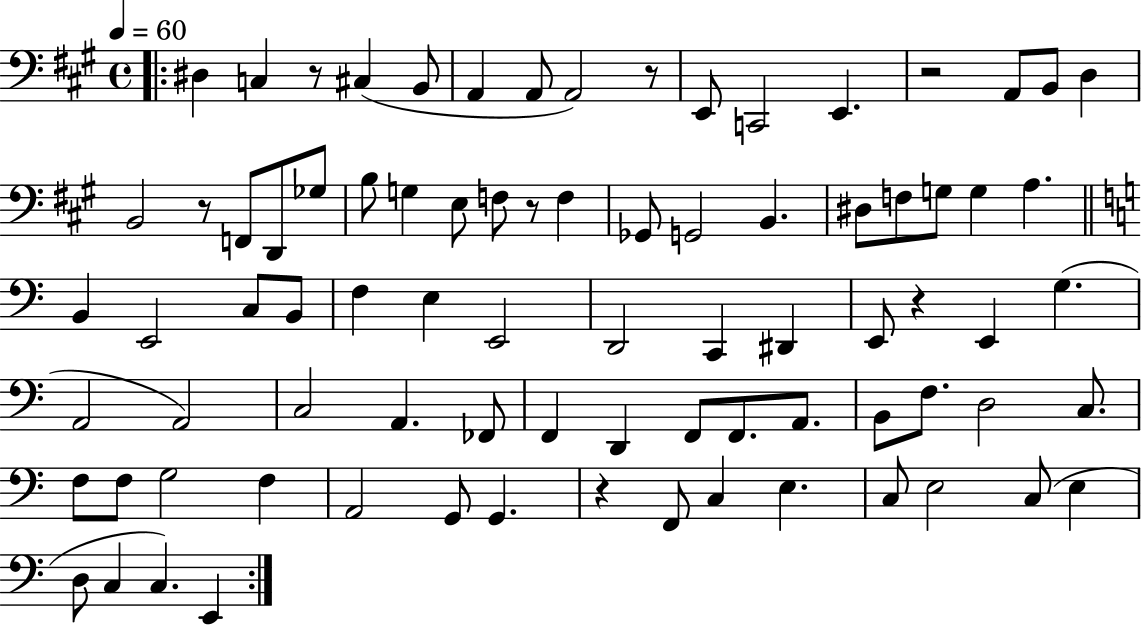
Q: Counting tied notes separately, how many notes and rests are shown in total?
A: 82